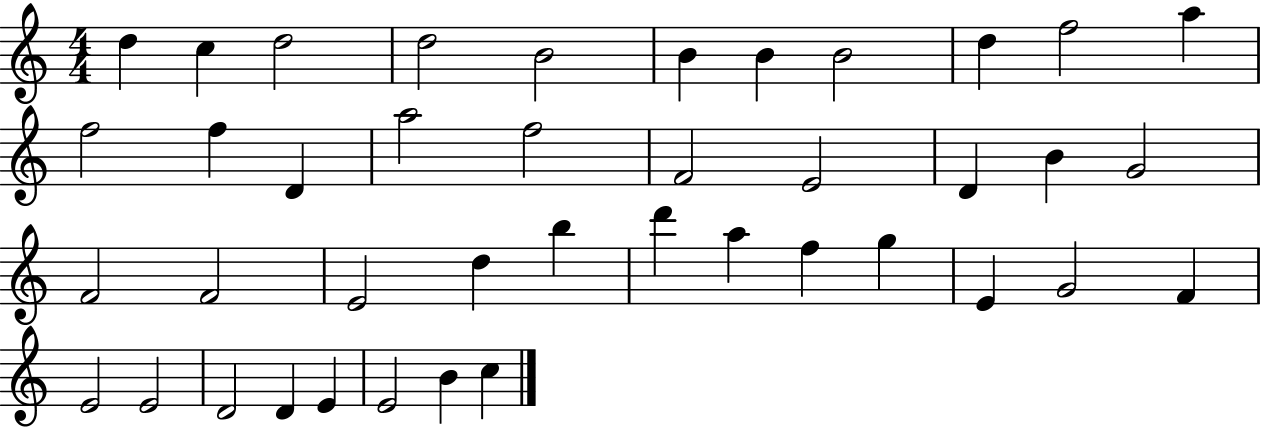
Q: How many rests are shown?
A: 0